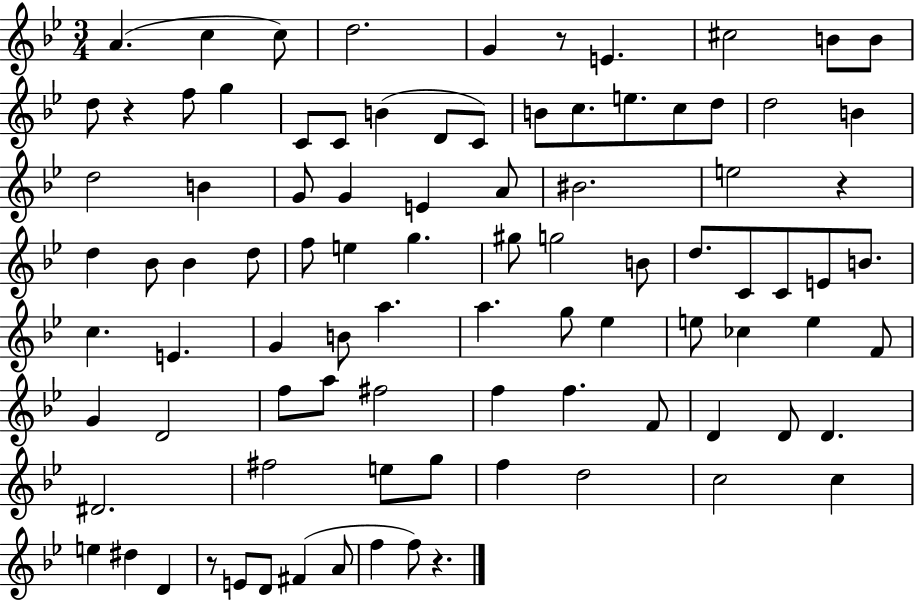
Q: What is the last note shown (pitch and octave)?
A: F5